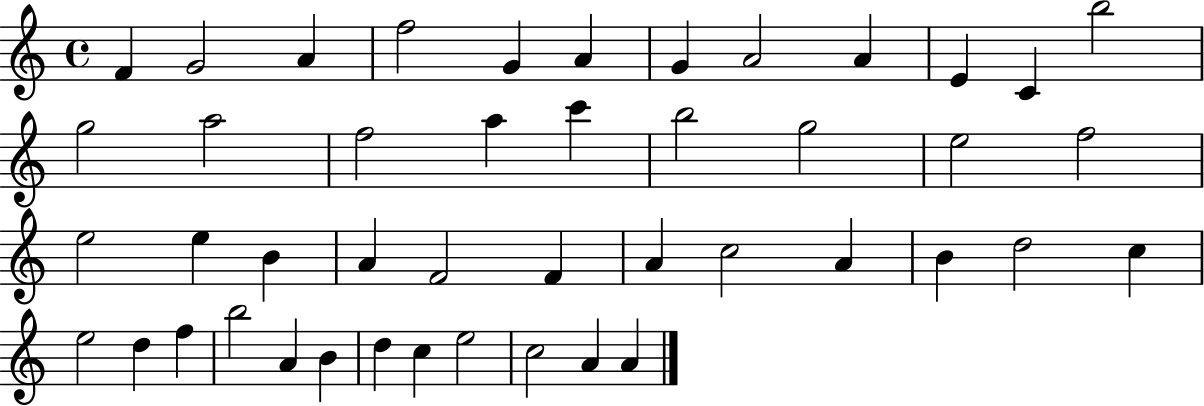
X:1
T:
M:C
L:1/8
K:C
F2 G4 A2 | f4 G2 A2 | G2 A4 A2 | E2 C2 b4 |
g4 a4 | f4 a2 c'2 | b4 g4 | e4 f4 |
e4 e2 B2 | A2 F4 F2 | A2 c4 A2 | B2 d4 c2 |
e4 d2 f2 | b4 A2 B2 | d2 c2 e4 | c4 A2 A2 |]